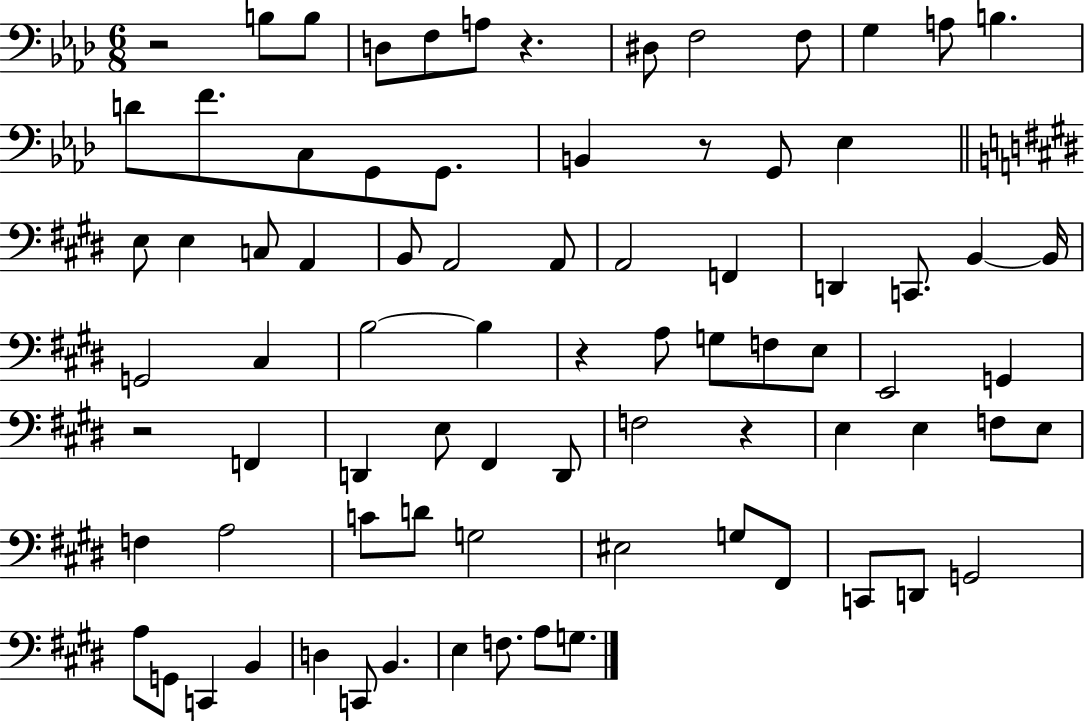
R/h B3/e B3/e D3/e F3/e A3/e R/q. D#3/e F3/h F3/e G3/q A3/e B3/q. D4/e F4/e. C3/e G2/e G2/e. B2/q R/e G2/e Eb3/q E3/e E3/q C3/e A2/q B2/e A2/h A2/e A2/h F2/q D2/q C2/e. B2/q B2/s G2/h C#3/q B3/h B3/q R/q A3/e G3/e F3/e E3/e E2/h G2/q R/h F2/q D2/q E3/e F#2/q D2/e F3/h R/q E3/q E3/q F3/e E3/e F3/q A3/h C4/e D4/e G3/h E#3/h G3/e F#2/e C2/e D2/e G2/h A3/e G2/e C2/q B2/q D3/q C2/e B2/q. E3/q F3/e. A3/e G3/e.